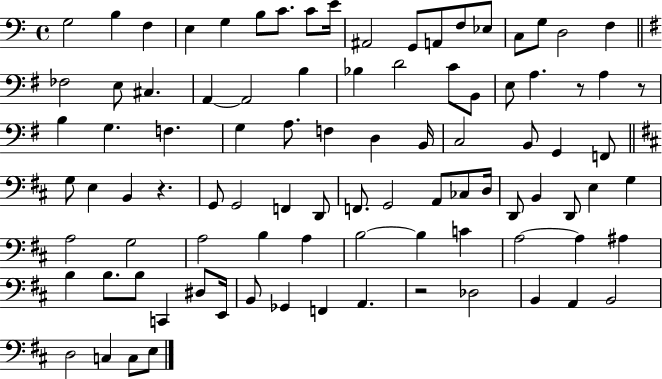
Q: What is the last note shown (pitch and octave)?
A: E3